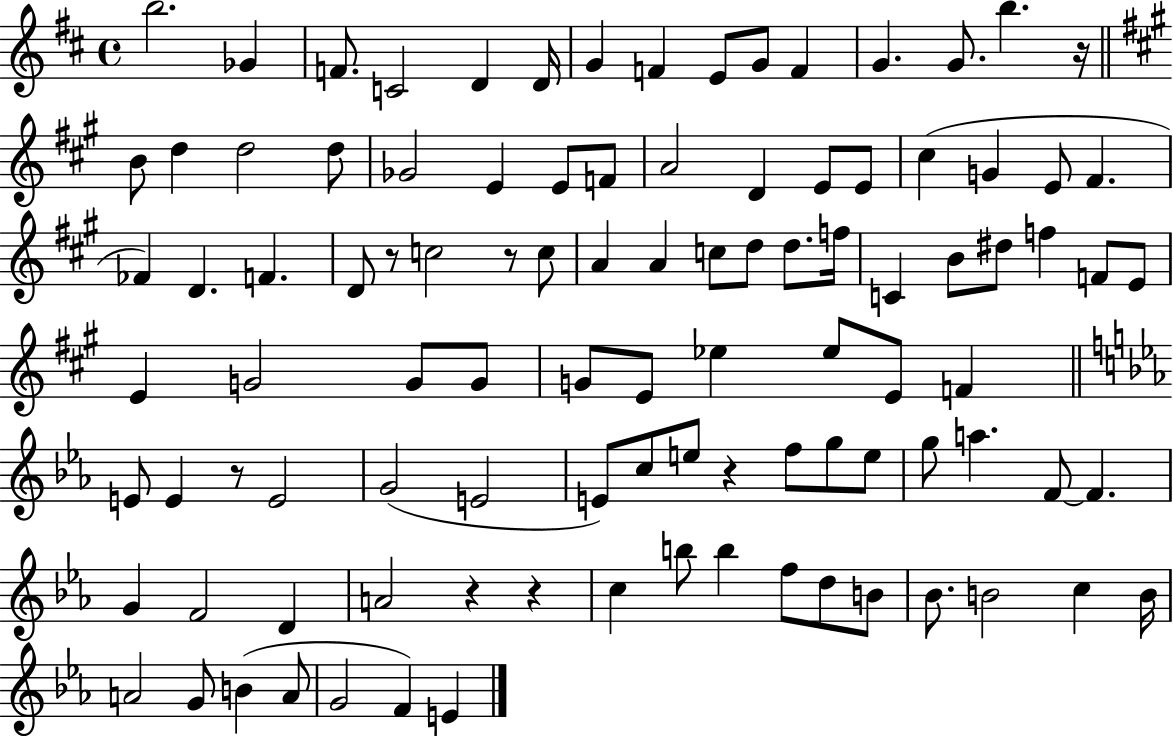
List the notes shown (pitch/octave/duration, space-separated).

B5/h. Gb4/q F4/e. C4/h D4/q D4/s G4/q F4/q E4/e G4/e F4/q G4/q. G4/e. B5/q. R/s B4/e D5/q D5/h D5/e Gb4/h E4/q E4/e F4/e A4/h D4/q E4/e E4/e C#5/q G4/q E4/e F#4/q. Fb4/q D4/q. F4/q. D4/e R/e C5/h R/e C5/e A4/q A4/q C5/e D5/e D5/e. F5/s C4/q B4/e D#5/e F5/q F4/e E4/e E4/q G4/h G4/e G4/e G4/e E4/e Eb5/q Eb5/e E4/e F4/q E4/e E4/q R/e E4/h G4/h E4/h E4/e C5/e E5/e R/q F5/e G5/e E5/e G5/e A5/q. F4/e F4/q. G4/q F4/h D4/q A4/h R/q R/q C5/q B5/e B5/q F5/e D5/e B4/e Bb4/e. B4/h C5/q B4/s A4/h G4/e B4/q A4/e G4/h F4/q E4/q